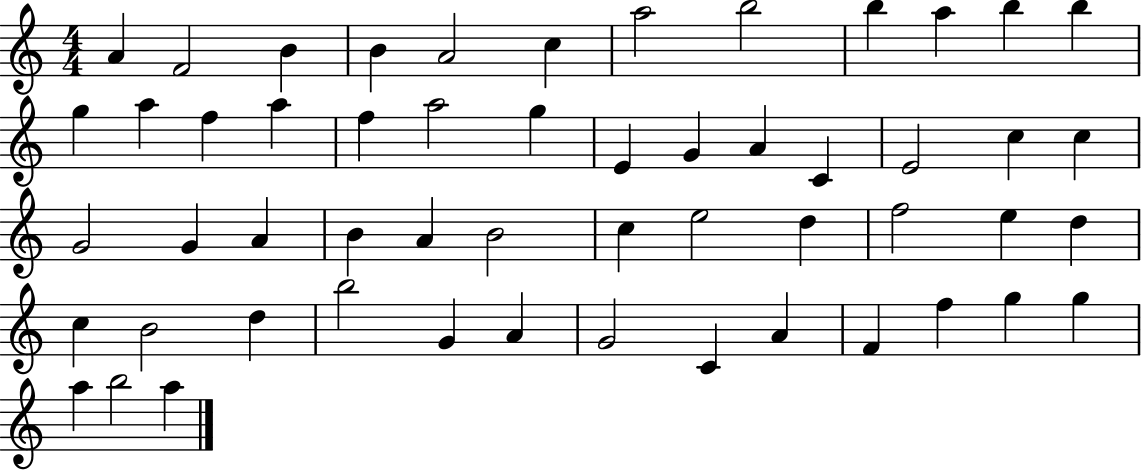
A4/q F4/h B4/q B4/q A4/h C5/q A5/h B5/h B5/q A5/q B5/q B5/q G5/q A5/q F5/q A5/q F5/q A5/h G5/q E4/q G4/q A4/q C4/q E4/h C5/q C5/q G4/h G4/q A4/q B4/q A4/q B4/h C5/q E5/h D5/q F5/h E5/q D5/q C5/q B4/h D5/q B5/h G4/q A4/q G4/h C4/q A4/q F4/q F5/q G5/q G5/q A5/q B5/h A5/q